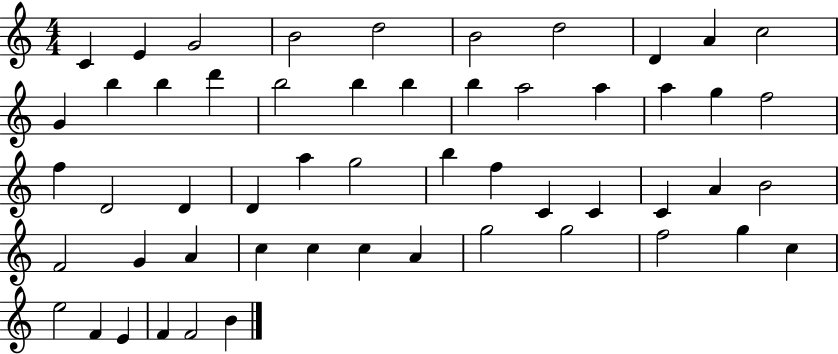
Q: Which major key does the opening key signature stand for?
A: C major